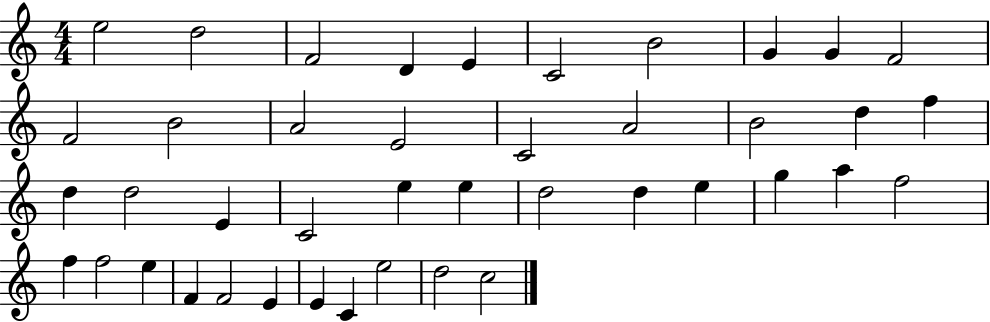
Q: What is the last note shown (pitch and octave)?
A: C5